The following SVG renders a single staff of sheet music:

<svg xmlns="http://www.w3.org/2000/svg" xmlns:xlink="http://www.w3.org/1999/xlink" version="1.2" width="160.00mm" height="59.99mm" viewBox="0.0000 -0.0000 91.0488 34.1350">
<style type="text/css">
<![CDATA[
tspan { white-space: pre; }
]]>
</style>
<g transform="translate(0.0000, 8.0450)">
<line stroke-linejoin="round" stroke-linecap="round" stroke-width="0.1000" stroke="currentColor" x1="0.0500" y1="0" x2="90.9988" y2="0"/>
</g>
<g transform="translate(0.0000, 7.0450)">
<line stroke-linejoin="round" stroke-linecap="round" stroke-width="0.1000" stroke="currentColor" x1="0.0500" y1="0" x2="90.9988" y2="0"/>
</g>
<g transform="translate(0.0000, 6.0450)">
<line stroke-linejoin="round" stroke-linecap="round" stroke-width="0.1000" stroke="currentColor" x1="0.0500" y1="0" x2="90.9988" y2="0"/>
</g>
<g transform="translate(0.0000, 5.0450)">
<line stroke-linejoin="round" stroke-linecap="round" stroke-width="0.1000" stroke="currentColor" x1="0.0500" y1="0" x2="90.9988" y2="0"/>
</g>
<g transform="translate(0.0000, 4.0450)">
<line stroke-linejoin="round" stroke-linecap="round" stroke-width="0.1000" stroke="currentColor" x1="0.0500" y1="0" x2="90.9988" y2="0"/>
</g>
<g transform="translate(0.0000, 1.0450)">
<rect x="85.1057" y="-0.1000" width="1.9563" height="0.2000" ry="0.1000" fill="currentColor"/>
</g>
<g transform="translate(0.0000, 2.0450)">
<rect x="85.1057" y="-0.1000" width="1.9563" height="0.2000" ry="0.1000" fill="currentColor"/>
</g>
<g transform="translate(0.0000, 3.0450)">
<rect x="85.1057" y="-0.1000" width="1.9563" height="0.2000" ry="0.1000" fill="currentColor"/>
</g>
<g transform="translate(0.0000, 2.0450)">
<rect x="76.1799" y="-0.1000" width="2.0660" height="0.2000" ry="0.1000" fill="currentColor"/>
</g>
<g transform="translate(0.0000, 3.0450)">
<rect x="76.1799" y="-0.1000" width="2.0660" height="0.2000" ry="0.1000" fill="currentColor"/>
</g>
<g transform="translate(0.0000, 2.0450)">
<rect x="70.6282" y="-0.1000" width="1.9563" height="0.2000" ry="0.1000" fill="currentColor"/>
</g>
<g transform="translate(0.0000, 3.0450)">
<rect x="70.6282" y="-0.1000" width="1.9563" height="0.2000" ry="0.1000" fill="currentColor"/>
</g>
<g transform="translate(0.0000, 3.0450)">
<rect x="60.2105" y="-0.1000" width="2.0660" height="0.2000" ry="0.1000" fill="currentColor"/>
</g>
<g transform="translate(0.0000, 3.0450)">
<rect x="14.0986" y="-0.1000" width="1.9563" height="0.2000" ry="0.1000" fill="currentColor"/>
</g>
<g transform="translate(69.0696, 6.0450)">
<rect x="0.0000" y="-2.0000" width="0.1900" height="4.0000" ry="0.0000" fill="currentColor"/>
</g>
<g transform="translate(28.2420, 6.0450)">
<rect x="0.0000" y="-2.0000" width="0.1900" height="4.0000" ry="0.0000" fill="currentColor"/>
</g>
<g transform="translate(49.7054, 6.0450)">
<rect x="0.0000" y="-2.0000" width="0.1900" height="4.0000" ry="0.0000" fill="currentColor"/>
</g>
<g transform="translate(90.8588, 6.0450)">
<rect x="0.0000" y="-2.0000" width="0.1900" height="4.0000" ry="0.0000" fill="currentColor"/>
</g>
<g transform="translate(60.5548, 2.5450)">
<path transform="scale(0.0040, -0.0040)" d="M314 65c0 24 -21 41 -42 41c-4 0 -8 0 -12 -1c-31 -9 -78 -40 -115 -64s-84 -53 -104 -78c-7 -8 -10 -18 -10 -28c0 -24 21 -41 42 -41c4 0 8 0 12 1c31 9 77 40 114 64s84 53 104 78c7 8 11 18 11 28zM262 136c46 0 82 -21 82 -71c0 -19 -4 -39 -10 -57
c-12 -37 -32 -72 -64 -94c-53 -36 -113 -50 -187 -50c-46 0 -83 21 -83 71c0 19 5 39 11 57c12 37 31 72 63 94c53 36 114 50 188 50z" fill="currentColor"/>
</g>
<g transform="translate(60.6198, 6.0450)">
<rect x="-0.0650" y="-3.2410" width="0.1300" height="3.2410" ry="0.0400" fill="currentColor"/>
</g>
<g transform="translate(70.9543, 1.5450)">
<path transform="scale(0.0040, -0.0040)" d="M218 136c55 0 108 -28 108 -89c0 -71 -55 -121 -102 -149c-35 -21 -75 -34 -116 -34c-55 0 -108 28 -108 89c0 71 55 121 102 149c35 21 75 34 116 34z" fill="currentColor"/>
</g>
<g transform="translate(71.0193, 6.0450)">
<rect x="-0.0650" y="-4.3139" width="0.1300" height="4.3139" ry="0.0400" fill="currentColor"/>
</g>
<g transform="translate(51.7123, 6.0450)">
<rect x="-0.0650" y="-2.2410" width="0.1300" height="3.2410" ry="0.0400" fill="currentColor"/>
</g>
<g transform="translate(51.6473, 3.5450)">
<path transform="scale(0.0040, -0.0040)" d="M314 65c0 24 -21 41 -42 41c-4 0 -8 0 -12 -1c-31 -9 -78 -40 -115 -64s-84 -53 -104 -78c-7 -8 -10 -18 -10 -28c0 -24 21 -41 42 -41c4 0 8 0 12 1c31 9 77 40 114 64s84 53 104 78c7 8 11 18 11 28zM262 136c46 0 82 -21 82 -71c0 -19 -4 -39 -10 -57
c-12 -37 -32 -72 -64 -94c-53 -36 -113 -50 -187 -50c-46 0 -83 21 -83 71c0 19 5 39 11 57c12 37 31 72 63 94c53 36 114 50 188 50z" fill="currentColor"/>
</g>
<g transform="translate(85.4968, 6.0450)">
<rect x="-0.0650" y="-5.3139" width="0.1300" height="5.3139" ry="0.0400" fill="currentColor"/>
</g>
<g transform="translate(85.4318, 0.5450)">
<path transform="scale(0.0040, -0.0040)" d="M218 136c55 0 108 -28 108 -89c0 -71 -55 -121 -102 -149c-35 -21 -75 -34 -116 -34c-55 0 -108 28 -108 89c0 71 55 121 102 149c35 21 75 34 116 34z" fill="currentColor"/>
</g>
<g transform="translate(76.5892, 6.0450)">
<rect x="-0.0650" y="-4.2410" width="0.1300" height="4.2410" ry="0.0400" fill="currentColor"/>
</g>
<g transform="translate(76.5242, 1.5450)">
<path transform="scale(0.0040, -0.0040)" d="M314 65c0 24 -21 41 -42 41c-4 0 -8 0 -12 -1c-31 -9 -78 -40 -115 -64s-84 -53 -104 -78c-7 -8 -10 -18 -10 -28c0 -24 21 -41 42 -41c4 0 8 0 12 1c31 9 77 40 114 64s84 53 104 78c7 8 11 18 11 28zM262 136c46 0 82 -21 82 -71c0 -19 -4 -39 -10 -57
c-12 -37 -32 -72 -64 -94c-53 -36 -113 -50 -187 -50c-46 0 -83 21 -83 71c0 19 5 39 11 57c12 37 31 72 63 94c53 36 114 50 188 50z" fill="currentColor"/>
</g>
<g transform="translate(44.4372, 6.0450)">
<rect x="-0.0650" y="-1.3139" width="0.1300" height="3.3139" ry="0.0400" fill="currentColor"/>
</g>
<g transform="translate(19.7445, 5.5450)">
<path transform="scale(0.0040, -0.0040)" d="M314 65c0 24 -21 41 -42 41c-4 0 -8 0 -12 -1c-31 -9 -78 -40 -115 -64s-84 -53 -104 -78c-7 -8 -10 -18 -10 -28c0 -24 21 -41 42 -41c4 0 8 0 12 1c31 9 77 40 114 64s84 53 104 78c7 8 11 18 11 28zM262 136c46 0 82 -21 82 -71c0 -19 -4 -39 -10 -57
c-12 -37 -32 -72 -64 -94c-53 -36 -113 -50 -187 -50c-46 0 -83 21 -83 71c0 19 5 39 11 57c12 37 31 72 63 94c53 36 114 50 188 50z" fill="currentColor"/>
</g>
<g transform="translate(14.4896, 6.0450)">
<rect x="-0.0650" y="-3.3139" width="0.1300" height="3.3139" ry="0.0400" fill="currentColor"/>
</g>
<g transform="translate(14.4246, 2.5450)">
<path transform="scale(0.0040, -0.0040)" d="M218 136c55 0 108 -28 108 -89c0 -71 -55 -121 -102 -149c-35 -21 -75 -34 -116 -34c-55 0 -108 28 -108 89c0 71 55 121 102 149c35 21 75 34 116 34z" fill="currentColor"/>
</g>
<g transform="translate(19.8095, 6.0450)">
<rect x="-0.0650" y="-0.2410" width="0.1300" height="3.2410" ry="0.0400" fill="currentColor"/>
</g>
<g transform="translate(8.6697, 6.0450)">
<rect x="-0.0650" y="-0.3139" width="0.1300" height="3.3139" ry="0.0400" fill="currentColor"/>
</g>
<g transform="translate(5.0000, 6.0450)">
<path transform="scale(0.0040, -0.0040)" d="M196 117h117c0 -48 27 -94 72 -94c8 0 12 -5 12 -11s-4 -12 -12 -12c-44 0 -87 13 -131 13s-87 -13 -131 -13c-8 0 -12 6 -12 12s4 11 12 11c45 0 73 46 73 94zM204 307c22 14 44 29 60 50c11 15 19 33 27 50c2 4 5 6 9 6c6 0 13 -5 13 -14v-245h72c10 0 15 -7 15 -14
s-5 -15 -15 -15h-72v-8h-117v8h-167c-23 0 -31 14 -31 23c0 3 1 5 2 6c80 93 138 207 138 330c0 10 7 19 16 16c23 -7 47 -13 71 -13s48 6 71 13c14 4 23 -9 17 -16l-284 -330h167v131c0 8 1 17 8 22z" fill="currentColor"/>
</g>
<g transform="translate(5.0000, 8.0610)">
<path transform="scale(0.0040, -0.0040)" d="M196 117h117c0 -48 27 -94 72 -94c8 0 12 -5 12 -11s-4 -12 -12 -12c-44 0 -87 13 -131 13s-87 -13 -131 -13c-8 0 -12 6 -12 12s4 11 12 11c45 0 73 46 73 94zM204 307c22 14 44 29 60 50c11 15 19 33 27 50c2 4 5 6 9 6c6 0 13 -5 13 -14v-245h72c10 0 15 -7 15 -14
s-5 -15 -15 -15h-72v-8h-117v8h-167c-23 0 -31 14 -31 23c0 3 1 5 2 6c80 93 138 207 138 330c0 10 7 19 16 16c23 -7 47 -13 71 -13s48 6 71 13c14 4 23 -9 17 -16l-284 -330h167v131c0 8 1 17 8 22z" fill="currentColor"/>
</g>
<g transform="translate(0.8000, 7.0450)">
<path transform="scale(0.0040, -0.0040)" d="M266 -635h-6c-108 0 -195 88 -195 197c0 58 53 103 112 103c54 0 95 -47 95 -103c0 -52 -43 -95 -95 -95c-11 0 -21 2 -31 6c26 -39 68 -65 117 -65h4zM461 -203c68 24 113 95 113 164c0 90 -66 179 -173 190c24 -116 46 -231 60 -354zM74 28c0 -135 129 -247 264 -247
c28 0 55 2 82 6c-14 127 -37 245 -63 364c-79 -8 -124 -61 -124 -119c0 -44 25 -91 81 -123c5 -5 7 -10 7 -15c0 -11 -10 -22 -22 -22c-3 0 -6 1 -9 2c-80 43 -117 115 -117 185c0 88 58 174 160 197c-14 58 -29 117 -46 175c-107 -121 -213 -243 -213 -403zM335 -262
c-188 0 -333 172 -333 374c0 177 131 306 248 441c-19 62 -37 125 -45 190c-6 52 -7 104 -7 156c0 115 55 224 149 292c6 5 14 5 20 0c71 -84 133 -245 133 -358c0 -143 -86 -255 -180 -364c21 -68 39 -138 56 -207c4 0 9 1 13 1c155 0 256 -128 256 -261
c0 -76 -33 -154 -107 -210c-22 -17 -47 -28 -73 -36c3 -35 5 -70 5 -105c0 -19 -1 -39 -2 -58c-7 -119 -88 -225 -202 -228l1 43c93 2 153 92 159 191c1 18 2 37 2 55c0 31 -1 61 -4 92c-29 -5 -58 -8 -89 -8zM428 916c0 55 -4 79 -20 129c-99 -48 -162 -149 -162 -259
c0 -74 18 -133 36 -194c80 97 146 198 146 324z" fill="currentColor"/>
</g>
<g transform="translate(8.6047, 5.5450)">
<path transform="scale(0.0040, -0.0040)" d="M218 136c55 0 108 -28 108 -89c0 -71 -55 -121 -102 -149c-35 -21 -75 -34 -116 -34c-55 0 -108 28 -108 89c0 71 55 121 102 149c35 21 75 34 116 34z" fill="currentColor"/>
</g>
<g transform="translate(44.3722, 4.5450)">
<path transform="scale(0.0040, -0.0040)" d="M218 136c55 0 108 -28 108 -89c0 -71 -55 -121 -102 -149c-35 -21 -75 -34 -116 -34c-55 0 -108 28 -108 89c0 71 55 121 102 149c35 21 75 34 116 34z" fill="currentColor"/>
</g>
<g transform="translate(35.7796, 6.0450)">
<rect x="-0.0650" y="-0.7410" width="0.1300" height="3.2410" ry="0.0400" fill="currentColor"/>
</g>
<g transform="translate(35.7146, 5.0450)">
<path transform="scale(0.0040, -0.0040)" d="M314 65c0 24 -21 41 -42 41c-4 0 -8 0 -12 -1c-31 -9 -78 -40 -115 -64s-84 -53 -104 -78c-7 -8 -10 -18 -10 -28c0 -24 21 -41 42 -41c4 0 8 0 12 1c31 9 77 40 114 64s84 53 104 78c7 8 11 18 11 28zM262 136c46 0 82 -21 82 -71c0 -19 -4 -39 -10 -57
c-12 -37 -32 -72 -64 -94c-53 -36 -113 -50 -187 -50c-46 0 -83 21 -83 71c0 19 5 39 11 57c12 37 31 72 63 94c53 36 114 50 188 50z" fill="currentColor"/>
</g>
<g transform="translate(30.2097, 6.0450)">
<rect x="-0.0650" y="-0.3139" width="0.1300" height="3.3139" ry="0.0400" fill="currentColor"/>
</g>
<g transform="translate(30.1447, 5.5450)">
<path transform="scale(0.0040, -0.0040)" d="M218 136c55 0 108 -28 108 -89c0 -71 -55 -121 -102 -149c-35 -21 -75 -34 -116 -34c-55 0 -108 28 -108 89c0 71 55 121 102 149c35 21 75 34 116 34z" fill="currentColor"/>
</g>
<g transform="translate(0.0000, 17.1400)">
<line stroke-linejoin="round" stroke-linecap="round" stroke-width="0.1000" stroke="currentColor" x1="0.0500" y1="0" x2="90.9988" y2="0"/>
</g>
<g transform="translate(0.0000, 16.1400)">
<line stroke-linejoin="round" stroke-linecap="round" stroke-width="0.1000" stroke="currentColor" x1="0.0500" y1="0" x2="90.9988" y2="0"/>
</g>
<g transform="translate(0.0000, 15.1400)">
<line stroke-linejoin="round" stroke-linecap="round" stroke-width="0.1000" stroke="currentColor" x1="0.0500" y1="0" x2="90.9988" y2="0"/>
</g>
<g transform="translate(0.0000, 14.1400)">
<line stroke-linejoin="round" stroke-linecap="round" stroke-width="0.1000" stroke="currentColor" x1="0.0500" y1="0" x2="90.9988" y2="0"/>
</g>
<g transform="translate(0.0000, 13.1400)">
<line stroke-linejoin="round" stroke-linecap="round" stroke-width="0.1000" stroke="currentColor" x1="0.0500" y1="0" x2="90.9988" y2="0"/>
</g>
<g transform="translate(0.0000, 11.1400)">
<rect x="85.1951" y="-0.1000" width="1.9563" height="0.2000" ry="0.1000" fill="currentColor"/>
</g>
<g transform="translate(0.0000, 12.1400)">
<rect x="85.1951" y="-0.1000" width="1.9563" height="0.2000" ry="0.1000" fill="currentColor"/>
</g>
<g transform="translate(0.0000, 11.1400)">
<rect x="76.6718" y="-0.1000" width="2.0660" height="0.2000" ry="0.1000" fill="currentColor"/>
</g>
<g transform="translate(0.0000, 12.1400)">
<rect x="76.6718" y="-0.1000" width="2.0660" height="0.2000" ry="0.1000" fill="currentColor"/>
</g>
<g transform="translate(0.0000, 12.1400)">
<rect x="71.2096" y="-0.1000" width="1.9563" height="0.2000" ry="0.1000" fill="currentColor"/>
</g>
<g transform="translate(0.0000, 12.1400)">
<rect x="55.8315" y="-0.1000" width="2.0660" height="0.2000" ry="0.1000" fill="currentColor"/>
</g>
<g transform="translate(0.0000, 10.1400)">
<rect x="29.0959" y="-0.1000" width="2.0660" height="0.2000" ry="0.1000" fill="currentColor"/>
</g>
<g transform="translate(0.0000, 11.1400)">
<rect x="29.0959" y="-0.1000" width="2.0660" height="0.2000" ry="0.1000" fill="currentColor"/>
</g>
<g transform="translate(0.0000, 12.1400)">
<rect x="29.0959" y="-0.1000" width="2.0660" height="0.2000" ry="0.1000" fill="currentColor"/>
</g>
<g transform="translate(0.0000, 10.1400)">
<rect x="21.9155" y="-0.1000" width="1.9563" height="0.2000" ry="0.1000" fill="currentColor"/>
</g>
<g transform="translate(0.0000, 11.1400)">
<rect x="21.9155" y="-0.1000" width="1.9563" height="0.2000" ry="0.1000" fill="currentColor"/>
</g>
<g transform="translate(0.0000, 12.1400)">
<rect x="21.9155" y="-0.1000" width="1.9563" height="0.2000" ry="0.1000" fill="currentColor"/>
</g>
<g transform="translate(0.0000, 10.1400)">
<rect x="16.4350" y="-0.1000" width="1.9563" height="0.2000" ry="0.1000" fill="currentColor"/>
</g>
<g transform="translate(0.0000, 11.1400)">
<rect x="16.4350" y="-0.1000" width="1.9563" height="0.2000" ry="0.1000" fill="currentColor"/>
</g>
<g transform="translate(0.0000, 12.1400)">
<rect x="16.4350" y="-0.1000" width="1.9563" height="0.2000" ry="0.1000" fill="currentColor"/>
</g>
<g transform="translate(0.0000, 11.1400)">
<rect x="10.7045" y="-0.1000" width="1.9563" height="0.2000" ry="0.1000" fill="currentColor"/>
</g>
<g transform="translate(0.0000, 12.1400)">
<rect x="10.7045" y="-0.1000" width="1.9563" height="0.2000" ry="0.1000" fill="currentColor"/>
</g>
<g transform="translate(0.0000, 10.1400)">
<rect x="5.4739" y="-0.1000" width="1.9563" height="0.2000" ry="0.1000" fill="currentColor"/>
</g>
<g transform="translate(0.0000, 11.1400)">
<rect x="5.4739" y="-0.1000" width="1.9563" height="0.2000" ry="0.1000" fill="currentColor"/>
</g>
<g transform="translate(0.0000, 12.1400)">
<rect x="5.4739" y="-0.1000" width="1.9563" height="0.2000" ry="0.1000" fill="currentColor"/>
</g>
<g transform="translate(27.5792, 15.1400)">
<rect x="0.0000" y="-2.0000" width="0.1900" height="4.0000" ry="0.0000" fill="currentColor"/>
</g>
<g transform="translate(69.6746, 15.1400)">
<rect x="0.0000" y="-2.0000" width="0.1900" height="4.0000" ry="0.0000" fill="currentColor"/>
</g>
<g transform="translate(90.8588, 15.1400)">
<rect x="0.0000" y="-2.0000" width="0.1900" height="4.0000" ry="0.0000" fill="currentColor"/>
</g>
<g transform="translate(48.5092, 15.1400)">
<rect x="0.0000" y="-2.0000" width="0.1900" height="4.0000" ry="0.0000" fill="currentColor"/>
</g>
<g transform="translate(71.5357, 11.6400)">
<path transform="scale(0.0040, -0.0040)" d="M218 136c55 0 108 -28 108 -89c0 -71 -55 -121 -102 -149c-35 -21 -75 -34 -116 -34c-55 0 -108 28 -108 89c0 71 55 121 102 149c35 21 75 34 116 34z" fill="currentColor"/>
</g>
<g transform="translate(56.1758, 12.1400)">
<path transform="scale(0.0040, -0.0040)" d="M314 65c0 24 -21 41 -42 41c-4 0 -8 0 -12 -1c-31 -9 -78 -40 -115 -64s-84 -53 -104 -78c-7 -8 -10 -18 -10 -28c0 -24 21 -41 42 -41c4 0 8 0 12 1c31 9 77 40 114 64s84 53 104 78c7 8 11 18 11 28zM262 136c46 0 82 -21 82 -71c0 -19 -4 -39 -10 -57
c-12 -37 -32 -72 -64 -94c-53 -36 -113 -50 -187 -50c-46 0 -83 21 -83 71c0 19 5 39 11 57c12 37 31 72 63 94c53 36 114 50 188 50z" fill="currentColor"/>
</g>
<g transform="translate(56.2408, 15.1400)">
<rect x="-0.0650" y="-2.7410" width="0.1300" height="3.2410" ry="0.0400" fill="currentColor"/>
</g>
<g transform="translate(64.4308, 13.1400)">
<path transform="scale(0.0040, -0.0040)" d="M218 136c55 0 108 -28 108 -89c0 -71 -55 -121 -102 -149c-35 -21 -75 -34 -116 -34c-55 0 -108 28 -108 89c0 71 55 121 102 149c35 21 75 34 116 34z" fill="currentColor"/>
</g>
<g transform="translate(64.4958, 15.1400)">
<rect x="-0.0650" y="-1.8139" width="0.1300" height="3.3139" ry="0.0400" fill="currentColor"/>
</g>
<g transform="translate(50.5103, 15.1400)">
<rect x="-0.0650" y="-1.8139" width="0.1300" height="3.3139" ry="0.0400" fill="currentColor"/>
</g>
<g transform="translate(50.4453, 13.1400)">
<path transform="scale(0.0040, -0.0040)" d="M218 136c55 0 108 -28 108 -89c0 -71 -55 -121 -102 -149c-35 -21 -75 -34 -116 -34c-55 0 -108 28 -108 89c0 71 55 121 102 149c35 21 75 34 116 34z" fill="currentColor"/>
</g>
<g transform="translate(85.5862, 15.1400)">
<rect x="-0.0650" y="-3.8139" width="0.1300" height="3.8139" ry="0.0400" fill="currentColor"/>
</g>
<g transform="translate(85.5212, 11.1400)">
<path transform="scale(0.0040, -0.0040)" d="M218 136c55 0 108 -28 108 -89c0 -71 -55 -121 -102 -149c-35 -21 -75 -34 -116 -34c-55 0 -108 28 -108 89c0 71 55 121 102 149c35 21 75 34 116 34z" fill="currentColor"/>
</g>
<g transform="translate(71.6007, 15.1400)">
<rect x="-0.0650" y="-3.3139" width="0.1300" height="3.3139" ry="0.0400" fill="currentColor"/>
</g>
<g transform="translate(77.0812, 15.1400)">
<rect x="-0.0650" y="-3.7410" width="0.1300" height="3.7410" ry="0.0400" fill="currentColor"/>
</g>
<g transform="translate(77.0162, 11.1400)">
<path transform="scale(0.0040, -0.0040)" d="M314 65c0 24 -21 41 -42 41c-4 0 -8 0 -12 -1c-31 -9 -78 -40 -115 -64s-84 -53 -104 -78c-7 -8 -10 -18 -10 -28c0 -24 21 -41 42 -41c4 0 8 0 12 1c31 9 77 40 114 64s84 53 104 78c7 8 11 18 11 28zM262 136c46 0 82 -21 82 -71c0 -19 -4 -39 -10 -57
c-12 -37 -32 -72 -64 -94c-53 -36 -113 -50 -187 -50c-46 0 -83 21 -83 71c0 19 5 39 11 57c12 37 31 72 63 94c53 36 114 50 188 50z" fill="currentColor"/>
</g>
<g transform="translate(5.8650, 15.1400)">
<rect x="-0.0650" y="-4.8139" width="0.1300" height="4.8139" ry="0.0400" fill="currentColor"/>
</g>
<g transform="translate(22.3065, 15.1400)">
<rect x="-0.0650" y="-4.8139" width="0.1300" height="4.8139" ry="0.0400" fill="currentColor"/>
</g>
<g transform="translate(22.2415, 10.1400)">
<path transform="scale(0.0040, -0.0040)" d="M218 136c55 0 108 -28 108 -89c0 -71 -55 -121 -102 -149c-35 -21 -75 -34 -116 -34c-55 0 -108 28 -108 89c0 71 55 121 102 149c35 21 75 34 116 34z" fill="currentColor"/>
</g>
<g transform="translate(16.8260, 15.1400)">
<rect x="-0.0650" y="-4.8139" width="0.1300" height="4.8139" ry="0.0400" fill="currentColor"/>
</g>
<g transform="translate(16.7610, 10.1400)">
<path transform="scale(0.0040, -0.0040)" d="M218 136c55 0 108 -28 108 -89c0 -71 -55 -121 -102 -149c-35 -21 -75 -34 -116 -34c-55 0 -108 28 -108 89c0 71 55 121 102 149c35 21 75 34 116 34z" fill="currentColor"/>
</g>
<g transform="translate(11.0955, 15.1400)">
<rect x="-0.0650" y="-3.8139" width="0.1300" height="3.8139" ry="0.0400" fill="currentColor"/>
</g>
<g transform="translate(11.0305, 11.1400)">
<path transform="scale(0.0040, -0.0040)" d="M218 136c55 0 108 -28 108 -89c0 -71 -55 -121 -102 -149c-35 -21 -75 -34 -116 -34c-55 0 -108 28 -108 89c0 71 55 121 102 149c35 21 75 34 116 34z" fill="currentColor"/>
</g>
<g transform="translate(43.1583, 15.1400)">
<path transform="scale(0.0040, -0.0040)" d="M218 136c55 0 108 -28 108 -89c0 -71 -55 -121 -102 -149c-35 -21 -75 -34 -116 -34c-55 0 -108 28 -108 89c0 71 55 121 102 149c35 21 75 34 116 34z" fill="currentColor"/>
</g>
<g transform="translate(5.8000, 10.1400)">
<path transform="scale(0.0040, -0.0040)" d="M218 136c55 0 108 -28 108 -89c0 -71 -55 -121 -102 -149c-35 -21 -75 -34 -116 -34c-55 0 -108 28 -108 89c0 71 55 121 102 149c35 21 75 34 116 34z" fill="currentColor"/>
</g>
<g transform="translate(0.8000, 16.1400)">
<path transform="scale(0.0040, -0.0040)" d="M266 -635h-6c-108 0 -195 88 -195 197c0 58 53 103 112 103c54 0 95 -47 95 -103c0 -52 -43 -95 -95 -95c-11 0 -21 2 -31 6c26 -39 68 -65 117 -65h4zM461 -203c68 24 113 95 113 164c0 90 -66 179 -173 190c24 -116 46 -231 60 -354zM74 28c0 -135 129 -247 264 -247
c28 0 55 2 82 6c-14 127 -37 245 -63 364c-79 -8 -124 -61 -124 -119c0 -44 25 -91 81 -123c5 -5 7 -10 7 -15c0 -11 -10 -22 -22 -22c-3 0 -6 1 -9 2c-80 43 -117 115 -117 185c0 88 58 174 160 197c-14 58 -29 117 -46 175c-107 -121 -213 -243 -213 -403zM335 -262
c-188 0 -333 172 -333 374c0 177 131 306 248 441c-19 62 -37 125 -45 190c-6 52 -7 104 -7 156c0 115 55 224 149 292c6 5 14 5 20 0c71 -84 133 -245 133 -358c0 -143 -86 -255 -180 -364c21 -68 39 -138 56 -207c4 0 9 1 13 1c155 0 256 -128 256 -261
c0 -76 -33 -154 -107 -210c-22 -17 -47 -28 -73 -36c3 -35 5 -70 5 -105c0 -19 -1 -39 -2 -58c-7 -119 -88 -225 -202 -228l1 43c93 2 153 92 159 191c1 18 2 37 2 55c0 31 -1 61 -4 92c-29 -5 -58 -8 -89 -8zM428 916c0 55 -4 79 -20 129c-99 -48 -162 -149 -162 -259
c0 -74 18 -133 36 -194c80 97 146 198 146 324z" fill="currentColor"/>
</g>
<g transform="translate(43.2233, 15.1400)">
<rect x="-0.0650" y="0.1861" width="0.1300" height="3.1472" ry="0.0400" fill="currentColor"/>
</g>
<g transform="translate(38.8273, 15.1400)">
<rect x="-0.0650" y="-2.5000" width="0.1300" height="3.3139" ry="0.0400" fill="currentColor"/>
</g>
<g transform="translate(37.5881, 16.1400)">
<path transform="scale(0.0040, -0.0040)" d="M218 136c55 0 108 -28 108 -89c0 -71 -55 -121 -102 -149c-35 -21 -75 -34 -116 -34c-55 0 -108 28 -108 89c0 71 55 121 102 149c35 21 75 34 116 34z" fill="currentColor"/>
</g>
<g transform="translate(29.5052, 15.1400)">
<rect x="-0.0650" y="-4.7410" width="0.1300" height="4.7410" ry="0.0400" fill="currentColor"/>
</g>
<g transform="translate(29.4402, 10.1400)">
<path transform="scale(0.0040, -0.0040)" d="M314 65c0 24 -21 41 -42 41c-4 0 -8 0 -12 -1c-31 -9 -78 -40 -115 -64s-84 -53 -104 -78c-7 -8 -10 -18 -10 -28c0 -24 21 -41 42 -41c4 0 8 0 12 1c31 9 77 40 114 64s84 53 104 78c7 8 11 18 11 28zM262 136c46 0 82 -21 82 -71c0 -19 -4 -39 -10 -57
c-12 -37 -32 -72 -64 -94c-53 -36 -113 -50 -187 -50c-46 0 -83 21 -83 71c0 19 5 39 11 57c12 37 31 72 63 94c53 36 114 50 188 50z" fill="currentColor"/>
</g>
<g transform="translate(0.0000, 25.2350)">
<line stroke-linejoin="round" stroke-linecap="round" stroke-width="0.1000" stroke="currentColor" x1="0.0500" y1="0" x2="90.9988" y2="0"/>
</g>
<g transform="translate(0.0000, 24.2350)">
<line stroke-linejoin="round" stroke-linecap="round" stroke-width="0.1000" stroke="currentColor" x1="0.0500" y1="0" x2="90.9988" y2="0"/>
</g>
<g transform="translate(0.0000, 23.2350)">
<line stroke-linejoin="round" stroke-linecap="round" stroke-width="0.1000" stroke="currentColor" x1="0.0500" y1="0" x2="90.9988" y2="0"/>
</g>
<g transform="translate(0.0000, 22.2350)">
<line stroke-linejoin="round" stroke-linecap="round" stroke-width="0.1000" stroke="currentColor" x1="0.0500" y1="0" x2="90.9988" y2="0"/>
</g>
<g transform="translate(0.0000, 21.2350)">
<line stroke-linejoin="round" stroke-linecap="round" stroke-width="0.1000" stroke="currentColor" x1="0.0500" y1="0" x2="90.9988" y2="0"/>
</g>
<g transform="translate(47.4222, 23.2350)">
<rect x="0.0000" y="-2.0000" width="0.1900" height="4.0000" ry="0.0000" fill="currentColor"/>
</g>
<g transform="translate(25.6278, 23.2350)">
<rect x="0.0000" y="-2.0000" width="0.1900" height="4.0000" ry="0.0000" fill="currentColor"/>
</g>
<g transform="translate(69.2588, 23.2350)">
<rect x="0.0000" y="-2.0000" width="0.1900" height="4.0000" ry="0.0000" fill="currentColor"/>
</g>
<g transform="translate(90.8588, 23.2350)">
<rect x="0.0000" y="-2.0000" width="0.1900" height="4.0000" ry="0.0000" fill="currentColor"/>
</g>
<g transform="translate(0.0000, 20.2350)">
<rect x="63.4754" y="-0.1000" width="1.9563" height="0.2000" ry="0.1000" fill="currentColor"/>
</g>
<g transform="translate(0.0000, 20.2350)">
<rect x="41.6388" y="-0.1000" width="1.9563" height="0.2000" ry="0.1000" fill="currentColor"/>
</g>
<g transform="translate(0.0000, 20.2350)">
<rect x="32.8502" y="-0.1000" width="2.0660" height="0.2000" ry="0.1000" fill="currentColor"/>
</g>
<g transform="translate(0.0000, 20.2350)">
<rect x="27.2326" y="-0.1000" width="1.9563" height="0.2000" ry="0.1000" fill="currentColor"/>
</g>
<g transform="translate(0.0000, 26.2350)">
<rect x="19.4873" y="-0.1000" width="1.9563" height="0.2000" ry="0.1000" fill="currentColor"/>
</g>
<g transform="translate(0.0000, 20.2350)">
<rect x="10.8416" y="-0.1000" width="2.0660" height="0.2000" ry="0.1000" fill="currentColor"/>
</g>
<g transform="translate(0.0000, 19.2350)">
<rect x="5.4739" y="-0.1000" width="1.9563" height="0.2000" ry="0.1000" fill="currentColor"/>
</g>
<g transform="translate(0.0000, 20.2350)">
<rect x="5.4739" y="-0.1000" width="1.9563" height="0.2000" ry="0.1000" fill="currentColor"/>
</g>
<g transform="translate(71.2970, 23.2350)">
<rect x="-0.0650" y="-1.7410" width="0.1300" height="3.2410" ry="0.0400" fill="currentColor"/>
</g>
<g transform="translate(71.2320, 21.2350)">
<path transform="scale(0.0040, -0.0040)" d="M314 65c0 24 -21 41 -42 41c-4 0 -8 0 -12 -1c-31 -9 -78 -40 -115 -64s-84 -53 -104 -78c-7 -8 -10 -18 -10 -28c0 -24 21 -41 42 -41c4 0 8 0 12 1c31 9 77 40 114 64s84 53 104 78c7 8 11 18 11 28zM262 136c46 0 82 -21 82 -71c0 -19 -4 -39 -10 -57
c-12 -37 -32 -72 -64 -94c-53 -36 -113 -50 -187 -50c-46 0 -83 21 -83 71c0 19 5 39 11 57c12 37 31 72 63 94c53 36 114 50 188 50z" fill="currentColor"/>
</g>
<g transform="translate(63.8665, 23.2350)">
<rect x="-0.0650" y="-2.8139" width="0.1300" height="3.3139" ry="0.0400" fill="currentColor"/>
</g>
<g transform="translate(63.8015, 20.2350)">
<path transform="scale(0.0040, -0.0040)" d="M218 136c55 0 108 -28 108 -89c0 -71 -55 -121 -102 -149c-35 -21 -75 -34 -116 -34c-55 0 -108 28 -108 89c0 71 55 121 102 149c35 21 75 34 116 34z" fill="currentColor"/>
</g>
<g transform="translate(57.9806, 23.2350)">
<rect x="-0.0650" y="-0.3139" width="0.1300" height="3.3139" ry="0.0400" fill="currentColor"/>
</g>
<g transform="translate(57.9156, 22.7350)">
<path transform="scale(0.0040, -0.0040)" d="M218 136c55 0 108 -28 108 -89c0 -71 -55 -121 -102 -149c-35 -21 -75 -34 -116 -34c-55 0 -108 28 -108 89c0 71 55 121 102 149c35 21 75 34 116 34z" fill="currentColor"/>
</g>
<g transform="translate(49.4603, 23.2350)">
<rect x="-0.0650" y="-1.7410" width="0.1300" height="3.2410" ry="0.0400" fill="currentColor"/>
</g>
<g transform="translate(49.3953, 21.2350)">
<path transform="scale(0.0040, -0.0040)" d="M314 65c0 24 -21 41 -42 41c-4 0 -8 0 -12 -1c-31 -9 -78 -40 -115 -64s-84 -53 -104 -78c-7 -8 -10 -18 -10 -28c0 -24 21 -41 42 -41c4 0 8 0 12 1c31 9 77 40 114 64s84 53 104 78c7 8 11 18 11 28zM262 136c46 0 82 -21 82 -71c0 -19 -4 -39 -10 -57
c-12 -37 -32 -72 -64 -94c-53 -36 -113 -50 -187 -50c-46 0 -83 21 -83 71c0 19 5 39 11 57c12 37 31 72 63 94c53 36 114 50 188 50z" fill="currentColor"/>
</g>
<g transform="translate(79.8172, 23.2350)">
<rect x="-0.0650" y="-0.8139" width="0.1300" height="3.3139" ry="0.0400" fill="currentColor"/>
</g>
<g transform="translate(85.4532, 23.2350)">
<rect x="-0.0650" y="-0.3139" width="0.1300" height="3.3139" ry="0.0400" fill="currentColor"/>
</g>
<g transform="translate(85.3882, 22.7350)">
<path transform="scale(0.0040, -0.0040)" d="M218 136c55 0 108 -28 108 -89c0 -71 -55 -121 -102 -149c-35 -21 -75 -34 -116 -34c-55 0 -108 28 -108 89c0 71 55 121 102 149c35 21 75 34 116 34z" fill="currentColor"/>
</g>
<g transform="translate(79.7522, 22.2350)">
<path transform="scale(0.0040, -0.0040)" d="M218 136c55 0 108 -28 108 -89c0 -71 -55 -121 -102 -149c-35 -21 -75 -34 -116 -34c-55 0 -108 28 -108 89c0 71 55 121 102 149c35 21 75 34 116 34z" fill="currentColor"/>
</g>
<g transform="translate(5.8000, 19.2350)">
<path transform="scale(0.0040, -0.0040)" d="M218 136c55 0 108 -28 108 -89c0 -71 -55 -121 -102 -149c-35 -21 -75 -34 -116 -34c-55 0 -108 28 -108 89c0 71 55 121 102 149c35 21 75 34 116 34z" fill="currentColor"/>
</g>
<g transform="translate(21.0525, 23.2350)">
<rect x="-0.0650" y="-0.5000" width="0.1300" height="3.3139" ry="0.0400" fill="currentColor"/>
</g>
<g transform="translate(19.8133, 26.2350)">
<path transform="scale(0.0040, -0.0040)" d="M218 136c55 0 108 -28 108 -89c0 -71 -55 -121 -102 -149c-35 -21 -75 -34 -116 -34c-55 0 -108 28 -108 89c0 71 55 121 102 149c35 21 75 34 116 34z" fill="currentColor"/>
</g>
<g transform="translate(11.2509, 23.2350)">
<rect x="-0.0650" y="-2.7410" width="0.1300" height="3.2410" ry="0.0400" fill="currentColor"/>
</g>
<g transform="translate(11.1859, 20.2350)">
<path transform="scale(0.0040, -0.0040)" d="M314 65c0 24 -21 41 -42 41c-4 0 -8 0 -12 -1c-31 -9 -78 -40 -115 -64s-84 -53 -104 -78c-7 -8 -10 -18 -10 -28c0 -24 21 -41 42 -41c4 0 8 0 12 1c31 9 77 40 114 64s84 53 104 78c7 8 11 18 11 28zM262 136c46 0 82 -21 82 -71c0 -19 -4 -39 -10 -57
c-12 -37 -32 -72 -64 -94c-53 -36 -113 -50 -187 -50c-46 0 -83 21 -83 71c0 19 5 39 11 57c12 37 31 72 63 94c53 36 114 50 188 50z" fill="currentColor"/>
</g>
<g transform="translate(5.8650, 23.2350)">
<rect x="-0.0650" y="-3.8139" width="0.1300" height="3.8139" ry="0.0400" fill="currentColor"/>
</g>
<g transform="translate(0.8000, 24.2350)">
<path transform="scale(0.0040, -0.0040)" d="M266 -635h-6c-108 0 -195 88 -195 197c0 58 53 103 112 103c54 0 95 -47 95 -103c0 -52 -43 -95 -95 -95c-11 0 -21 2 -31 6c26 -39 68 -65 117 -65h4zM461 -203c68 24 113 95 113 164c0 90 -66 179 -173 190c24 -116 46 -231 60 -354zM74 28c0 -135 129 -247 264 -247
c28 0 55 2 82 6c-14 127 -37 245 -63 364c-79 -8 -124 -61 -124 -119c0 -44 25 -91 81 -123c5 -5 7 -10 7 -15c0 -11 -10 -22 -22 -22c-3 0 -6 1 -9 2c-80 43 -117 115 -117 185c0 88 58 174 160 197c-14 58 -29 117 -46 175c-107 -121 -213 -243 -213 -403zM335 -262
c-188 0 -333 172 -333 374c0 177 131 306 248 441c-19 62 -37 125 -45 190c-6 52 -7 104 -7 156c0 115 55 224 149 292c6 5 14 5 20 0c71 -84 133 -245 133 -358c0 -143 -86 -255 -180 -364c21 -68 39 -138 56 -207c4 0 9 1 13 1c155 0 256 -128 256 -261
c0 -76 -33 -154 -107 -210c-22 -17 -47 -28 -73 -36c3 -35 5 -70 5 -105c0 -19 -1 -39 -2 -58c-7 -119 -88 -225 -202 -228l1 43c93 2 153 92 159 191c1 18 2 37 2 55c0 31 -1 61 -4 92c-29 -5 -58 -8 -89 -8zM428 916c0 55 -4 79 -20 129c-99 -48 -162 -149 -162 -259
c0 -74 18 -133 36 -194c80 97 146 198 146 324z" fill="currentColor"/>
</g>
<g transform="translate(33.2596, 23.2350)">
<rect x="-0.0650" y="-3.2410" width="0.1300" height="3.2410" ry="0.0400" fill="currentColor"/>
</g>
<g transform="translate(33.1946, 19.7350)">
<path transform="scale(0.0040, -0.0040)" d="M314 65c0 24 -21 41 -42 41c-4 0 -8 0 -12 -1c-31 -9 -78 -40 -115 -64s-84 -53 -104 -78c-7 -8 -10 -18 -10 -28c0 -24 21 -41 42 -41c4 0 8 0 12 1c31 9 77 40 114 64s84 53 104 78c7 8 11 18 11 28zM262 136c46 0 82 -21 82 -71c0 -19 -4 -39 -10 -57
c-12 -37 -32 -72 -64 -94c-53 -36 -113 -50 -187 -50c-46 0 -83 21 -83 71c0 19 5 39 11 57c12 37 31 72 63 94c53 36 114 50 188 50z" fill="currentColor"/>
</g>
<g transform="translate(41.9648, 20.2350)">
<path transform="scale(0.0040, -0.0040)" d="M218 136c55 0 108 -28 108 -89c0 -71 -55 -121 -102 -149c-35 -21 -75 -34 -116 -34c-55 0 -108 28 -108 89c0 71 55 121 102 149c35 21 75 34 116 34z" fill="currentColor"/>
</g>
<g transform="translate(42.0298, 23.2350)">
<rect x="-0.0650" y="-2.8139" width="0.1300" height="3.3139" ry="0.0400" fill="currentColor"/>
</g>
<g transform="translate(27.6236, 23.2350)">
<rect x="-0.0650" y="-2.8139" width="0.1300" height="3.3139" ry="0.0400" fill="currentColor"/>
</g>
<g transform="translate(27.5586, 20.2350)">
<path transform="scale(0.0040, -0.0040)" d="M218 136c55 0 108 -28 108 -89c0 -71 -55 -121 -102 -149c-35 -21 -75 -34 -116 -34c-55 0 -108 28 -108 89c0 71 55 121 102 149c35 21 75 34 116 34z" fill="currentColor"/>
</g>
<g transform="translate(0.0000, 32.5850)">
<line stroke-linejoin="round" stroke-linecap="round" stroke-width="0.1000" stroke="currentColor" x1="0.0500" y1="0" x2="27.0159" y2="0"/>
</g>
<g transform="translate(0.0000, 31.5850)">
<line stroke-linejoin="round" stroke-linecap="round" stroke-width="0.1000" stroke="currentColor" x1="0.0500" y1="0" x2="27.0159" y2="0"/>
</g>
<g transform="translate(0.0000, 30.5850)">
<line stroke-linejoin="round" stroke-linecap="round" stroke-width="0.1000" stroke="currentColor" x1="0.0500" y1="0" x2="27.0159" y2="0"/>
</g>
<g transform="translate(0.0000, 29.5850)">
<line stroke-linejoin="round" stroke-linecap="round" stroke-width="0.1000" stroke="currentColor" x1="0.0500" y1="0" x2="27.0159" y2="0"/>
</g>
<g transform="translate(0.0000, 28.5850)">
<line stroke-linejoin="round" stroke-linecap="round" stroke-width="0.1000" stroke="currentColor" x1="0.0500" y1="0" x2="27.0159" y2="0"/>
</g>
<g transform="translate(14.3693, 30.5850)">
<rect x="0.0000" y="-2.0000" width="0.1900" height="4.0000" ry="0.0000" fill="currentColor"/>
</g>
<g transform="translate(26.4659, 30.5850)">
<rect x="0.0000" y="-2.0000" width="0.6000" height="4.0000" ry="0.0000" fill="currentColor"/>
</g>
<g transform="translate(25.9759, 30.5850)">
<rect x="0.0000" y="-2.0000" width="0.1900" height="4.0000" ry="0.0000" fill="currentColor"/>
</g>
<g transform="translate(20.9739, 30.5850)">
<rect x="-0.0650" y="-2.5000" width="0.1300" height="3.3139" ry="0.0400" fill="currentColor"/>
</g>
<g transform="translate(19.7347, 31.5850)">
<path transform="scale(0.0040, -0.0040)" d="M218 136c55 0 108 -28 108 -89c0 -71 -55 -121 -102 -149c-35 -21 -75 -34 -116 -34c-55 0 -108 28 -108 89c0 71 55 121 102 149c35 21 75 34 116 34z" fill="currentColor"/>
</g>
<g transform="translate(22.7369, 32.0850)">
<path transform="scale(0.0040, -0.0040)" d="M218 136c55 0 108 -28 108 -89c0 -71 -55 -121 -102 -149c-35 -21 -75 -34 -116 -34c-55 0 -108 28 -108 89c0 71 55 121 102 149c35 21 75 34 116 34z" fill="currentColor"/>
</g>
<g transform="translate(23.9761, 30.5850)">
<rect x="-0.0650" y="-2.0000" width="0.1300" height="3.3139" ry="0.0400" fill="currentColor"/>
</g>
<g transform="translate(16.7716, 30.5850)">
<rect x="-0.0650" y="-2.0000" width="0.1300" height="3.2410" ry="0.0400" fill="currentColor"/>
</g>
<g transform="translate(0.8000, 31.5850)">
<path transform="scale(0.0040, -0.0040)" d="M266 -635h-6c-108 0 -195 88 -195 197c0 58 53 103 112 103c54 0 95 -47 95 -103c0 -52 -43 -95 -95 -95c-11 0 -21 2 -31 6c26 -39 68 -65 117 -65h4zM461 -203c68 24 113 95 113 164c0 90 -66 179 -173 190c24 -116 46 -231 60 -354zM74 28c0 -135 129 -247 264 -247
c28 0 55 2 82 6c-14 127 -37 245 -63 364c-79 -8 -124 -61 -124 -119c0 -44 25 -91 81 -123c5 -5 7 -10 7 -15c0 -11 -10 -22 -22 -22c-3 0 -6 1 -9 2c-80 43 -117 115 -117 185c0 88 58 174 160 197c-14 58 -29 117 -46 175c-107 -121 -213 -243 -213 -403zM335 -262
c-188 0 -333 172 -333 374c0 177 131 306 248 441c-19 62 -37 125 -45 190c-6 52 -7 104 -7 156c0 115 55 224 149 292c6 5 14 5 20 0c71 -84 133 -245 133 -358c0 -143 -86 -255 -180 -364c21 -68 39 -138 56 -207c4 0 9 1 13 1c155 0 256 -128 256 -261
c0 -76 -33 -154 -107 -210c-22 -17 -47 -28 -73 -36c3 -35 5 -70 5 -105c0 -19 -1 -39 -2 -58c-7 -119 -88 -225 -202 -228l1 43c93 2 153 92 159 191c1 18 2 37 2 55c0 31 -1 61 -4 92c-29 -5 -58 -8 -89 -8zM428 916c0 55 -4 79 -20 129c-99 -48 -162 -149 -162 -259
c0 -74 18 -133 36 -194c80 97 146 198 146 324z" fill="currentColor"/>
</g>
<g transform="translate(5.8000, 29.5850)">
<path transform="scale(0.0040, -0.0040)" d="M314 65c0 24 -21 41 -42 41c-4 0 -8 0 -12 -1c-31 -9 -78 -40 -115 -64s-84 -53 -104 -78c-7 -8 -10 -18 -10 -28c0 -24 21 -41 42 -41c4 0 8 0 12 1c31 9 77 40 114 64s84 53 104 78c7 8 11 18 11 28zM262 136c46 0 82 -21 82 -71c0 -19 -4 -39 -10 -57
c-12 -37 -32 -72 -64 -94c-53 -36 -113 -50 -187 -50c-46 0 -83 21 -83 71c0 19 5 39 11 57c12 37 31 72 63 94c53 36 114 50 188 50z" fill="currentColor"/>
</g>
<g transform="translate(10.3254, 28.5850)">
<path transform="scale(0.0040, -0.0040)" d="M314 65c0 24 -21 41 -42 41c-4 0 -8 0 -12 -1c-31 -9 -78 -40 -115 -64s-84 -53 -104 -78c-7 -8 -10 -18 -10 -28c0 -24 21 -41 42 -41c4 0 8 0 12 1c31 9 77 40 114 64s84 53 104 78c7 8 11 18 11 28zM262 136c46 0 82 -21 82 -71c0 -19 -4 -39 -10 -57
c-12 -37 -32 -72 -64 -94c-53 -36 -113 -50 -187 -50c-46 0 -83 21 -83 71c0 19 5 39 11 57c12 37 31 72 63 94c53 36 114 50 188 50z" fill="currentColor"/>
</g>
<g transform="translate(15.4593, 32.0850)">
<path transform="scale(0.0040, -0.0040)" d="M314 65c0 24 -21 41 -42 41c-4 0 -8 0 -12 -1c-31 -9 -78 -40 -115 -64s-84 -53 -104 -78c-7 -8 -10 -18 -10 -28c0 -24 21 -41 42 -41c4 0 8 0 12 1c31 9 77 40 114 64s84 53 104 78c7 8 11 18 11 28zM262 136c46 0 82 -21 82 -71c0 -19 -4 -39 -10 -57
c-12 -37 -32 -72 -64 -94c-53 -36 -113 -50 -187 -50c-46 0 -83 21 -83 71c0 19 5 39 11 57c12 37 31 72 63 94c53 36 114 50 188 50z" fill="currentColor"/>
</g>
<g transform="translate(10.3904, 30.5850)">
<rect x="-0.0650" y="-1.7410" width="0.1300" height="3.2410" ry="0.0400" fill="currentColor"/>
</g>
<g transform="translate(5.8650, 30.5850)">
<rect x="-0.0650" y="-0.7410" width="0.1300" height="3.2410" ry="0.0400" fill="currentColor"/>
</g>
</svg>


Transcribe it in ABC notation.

X:1
T:
M:4/4
L:1/8
K:C
c2 b2 c4 | c2 d4 e2 | g4 b4 | d'2 d'4 f'2 |
e'2 c'2 e'2 e'2 | e'4 G2 B2 | f2 a4 f2 | b2 c'4 c'2 |
c'2 a4 C2 | a2 b4 a2 | f4 c2 a2 | f4 d2 c2 |
d4 f4 | F4 G2 F2 |]